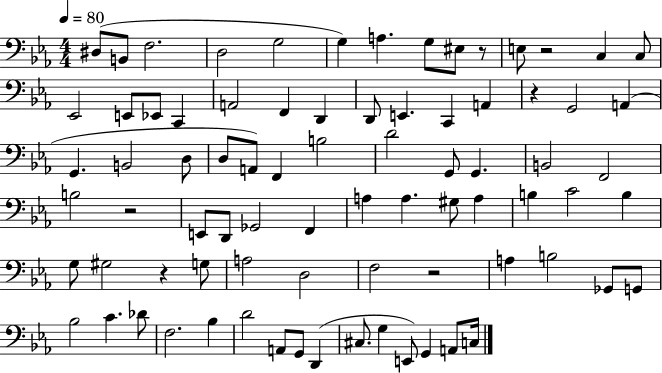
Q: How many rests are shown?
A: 6